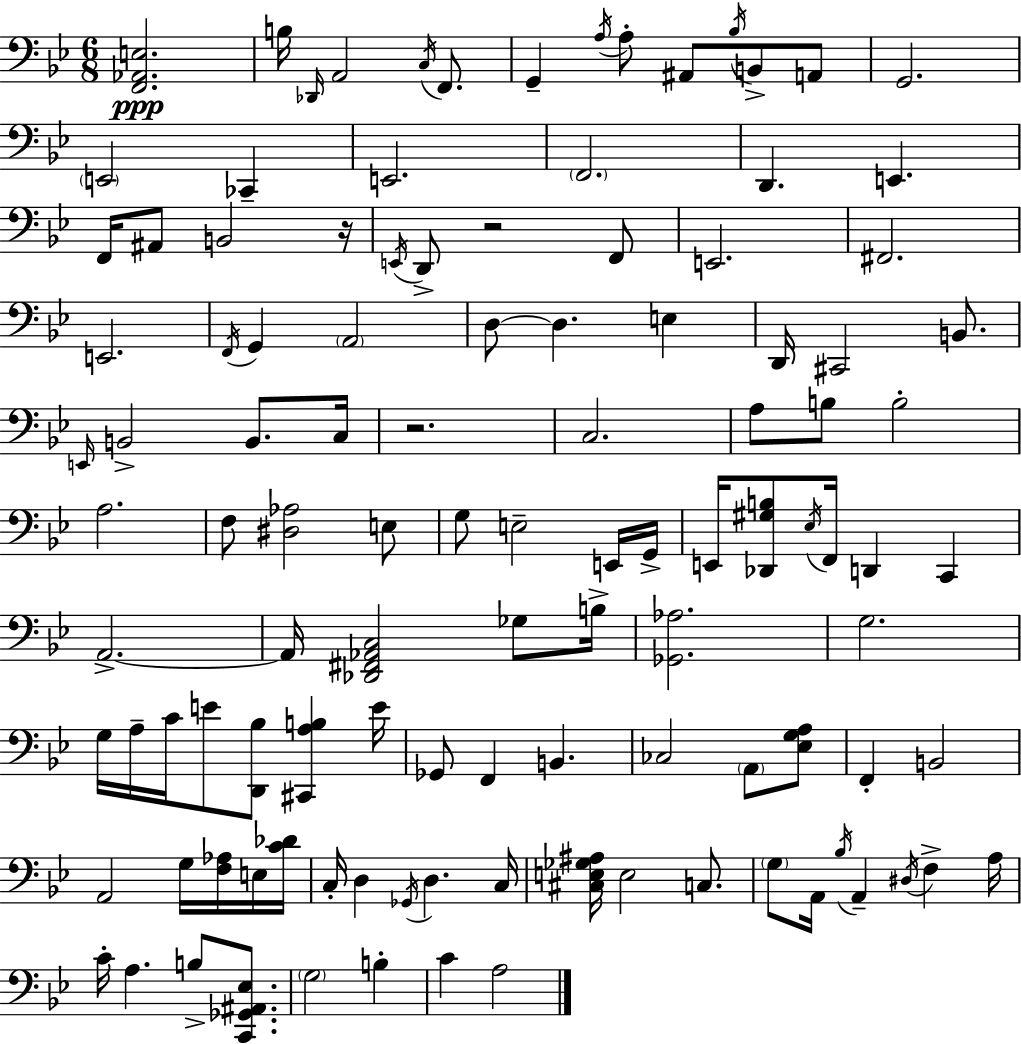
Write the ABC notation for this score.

X:1
T:
M:6/8
L:1/8
K:Bb clef=bass
!ppp![F,,_A,,=E,]6 | =B,/2 {_D,,/2} A,,4 {/C,/2} F,,3/2 | !tenuto!G,,2 {/A,/2} .A, ^A,, {/B,/2} !accent!=B,, =A,, | G,,6 |
=E,,4 !tenuto!_C,,2 | =E,,6 | F,,6 | D,,3 =E,,3 |
F,,/2 ^A,, =B,,4 z/2 | {/=E,,/2} !accent!D,, z4 F,, | =E,,6 | ^F,,6 |
=E,,6 | {/F,,/2} G,,2 A,,4 | D,- D,3 =E,2 | D,,/2 ^C,,4 =B,,3/2 |
{=E,,/2} !accent!=B,,4 =B,,3/2 C,/2 | z6 | C,6 | A, =B, .=B,4 |
A,6 | F, [^D,_A,]4 =E, | G, !tenuto!=E,4 =E,,/2 !accent!G,,/2 | =E,,/2 [_D,,^G,=B,] {/_E,/2} F,,/2 =D,,2 C,,2 |
!accent!A,,6- | A,,/2 [_D,,^F,,_A,,C,]4 _G, !accent!=B,/2 | [_G,,_A,]6 | G,6 |
G,/2 !tenuto!A,/2 C/2 =E [D,,B,] [^C,,A,=B,]2 =E/2 | _G,, F,,2 =B,,3 | _C,4 A,, [E,G,A,] | .F,,2 =B,,4 |
A,,4 G,/2 [F,_A,]/2 =E,/2 [C_D]/2 | .C,/2 D,2 {/_G,,/2} D,3 C,/2 | [^C,=E,_G,^A,]/2 =E,4 =C,3/2 | G, A,,/2 {/B,/2} !tenuto!A,,2 {/^D,/2} !accent!F,2 A,/2 |
.C/2 A,3 !accent!=B, [C,,_G,,^A,,E,]3/2 | G,4 .=B,2 | C2 A,4 |]